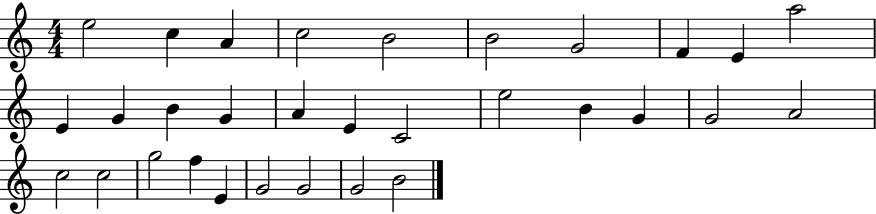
X:1
T:
M:4/4
L:1/8
K:C
e4 c2 A2 | c4 B4 | B4 G4 | F2 E2 a4 |
E2 G2 B2 G2 | A2 E2 C4 | e4 B2 G2 | G4 A4 |
c4 c4 | g4 f2 E2 | G4 G4 | G4 B4 |]